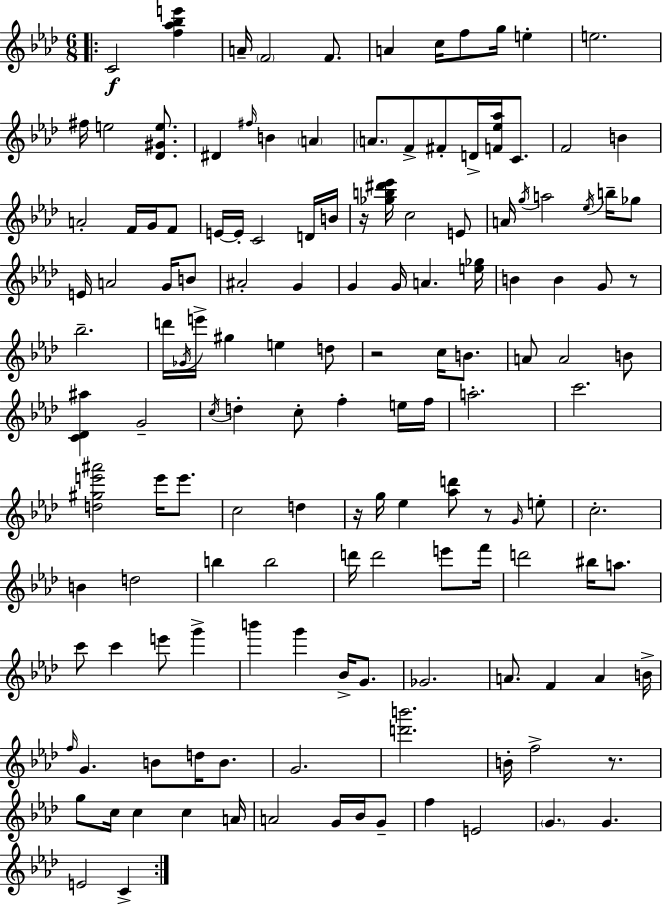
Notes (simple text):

C4/h [F5,Ab5,Bb5,E6]/q A4/s F4/h F4/e. A4/q C5/s F5/e G5/s E5/q E5/h. F#5/s E5/h [Db4,G#4,E5]/e. D#4/q {F#5/s} B4/q A4/q A4/e. F4/e F#4/e D4/s [F4,Eb5,Ab5]/s C4/e. F4/h B4/q A4/h F4/s G4/s F4/e E4/s E4/s C4/h D4/s B4/s R/s [Gb5,B5,D#6,Eb6]/s C5/h E4/e A4/s {G5/s} A5/h {Eb5/s} B5/s Gb5/e E4/s A4/h G4/s B4/e A#4/h G4/q G4/q G4/s A4/q. [E5,Gb5]/s B4/q B4/q G4/e R/e Bb5/h. D6/s {Gb4/s} E6/s G#5/q E5/q D5/e R/h C5/s B4/e. A4/e A4/h B4/e [C4,Db4,A#5]/q G4/h {C5/s} D5/q C5/e F5/q E5/s F5/s A5/h. C6/h. [D5,G#5,E6,A#6]/h E6/s E6/e. C5/h D5/q R/s G5/s Eb5/q [Ab5,D6]/e R/e {G4/s} E5/e C5/h. B4/q D5/h B5/q B5/h D6/s D6/h E6/e F6/s D6/h B#5/s A5/e. C6/e C6/q E6/e G6/q B6/q G6/q Bb4/s G4/e. Gb4/h. A4/e. F4/q A4/q B4/s {F5/s} G4/q. B4/e D5/s B4/e. G4/h. [D6,B6]/h. B4/s F5/h R/e. G5/e C5/s C5/q C5/q A4/s A4/h G4/s Bb4/s G4/e F5/q E4/h G4/q. G4/q. E4/h C4/q